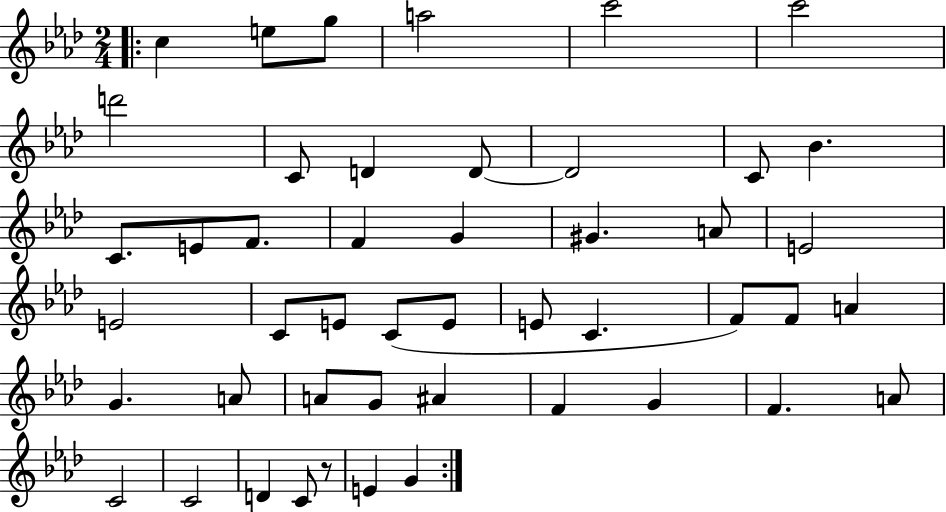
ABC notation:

X:1
T:
M:2/4
L:1/8
K:Ab
|: c2 =e g | =a4 | c'4 | c'4 |
=d'4 | C =D2 =D- | =D4 | C B3 |
C3/2 =E F3/2 | F2 G2 | ^G3 =A | =E4 |
=E4 | C =E (C =E | =E C3 | F) F =A2 |
G3 =A | =A G ^A2 | F2 G2 | F3 =A |
C4 | C4 | =D2 C z | =E2 G2 :|